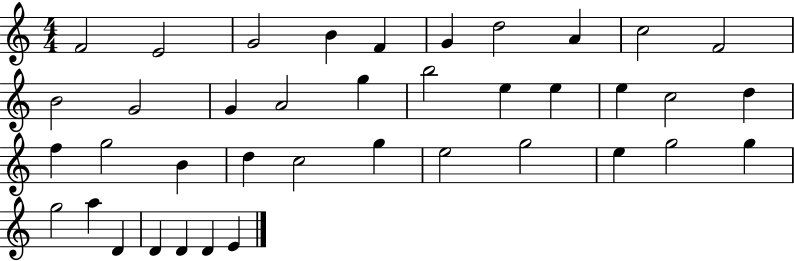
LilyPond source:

{
  \clef treble
  \numericTimeSignature
  \time 4/4
  \key c \major
  f'2 e'2 | g'2 b'4 f'4 | g'4 d''2 a'4 | c''2 f'2 | \break b'2 g'2 | g'4 a'2 g''4 | b''2 e''4 e''4 | e''4 c''2 d''4 | \break f''4 g''2 b'4 | d''4 c''2 g''4 | e''2 g''2 | e''4 g''2 g''4 | \break g''2 a''4 d'4 | d'4 d'4 d'4 e'4 | \bar "|."
}